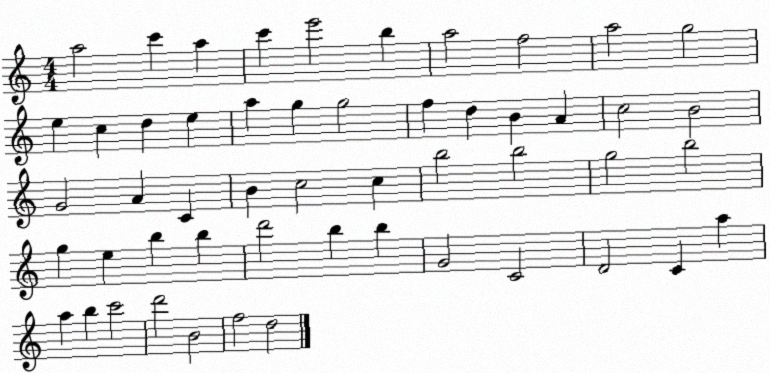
X:1
T:
M:4/4
L:1/8
K:C
a4 c'2 a2 | c'2 e'4 b2 | a4 f4 | a4 g4 |
e2 c2 d2 e2 | a2 g2 g4 | f2 d2 B2 A2 | c4 B4 |
G4 A2 C2 | B2 c4 c2 | b4 b4 | g4 b4 |
g2 e2 b2 b2 | d'4 b2 b2 | G4 C4 | D4 C2 a2 |
a2 b2 c'4 | d'4 B4 | f4 d4 |]